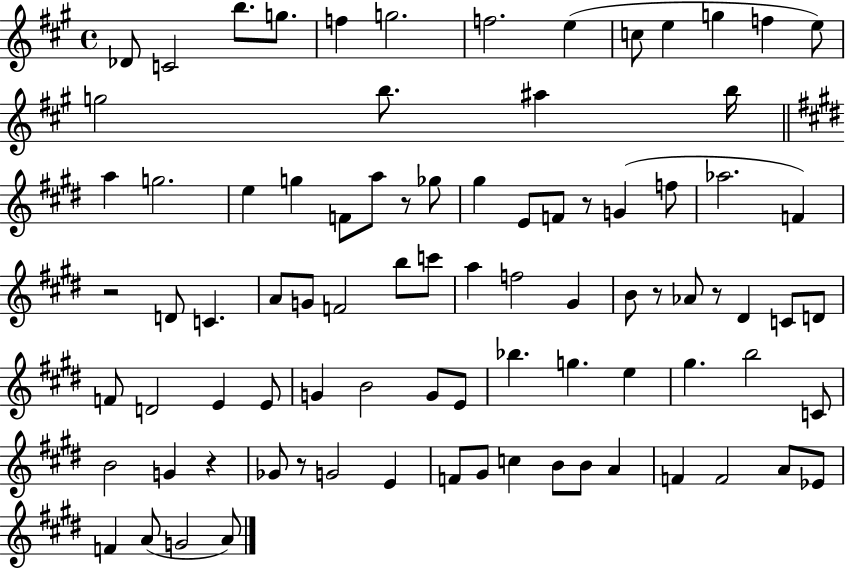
{
  \clef treble
  \time 4/4
  \defaultTimeSignature
  \key a \major
  des'8 c'2 b''8. g''8. | f''4 g''2. | f''2. e''4( | c''8 e''4 g''4 f''4 e''8) | \break g''2 b''8. ais''4 b''16 | \bar "||" \break \key e \major a''4 g''2. | e''4 g''4 f'8 a''8 r8 ges''8 | gis''4 e'8 f'8 r8 g'4( f''8 | aes''2. f'4) | \break r2 d'8 c'4. | a'8 g'8 f'2 b''8 c'''8 | a''4 f''2 gis'4 | b'8 r8 aes'8 r8 dis'4 c'8 d'8 | \break f'8 d'2 e'4 e'8 | g'4 b'2 g'8 e'8 | bes''4. g''4. e''4 | gis''4. b''2 c'8 | \break b'2 g'4 r4 | ges'8 r8 g'2 e'4 | f'8 gis'8 c''4 b'8 b'8 a'4 | f'4 f'2 a'8 ees'8 | \break f'4 a'8( g'2 a'8) | \bar "|."
}